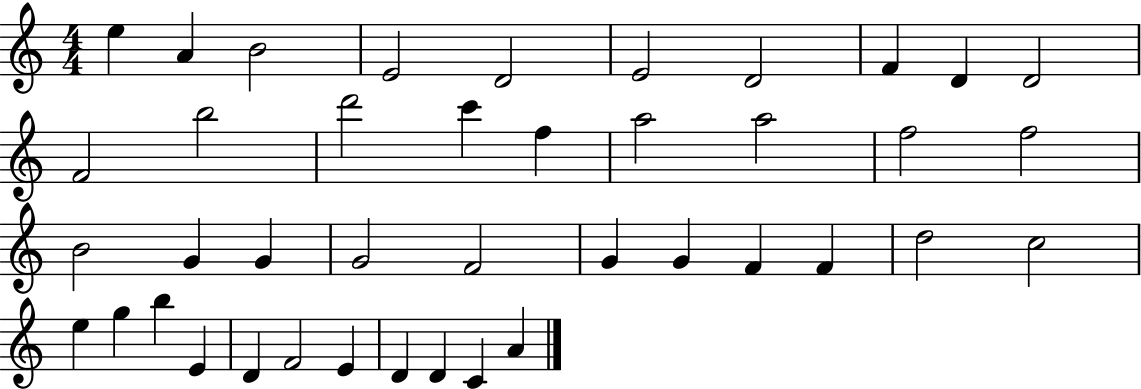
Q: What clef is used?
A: treble